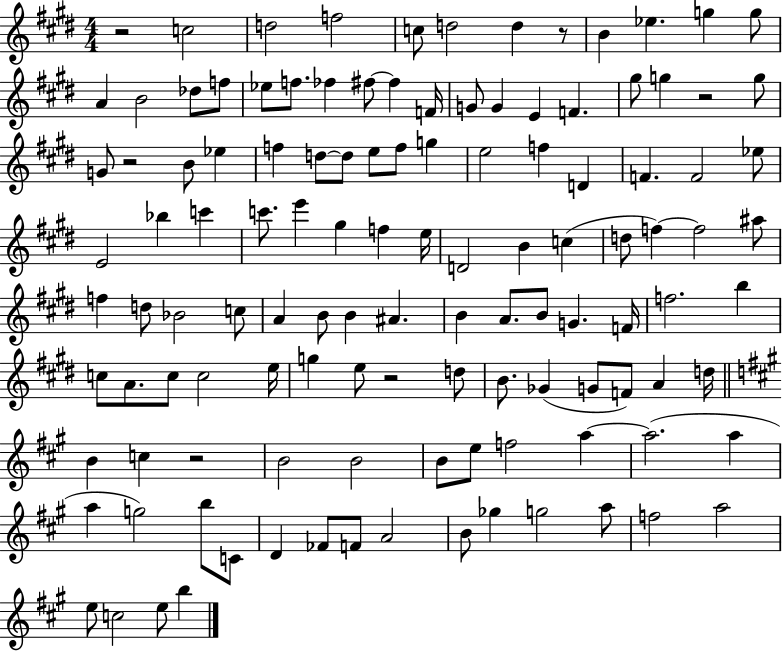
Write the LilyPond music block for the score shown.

{
  \clef treble
  \numericTimeSignature
  \time 4/4
  \key e \major
  r2 c''2 | d''2 f''2 | c''8 d''2 d''4 r8 | b'4 ees''4. g''4 g''8 | \break a'4 b'2 des''8 f''8 | ees''8 f''8. fes''4 fis''8~ fis''4 f'16 | g'8 g'4 e'4 f'4. | gis''8 g''4 r2 g''8 | \break g'8 r2 b'8 ees''4 | f''4 d''8~ d''8 e''8 f''8 g''4 | e''2 f''4 d'4 | f'4. f'2 ees''8 | \break e'2 bes''4 c'''4 | c'''8. e'''4 gis''4 f''4 e''16 | d'2 b'4 c''4( | d''8 f''4~) f''2 ais''8 | \break f''4 d''8 bes'2 c''8 | a'4 b'8 b'4 ais'4. | b'4 a'8. b'8 g'4. f'16 | f''2. b''4 | \break c''8 a'8. c''8 c''2 e''16 | g''4 e''8 r2 d''8 | b'8. ges'4( g'8 f'8) a'4 d''16 | \bar "||" \break \key a \major b'4 c''4 r2 | b'2 b'2 | b'8 e''8 f''2 a''4~ | a''2.( a''4 | \break a''4 g''2) b''8 c'8 | d'4 fes'8 f'8 a'2 | b'8 ges''4 g''2 a''8 | f''2 a''2 | \break e''8 c''2 e''8 b''4 | \bar "|."
}